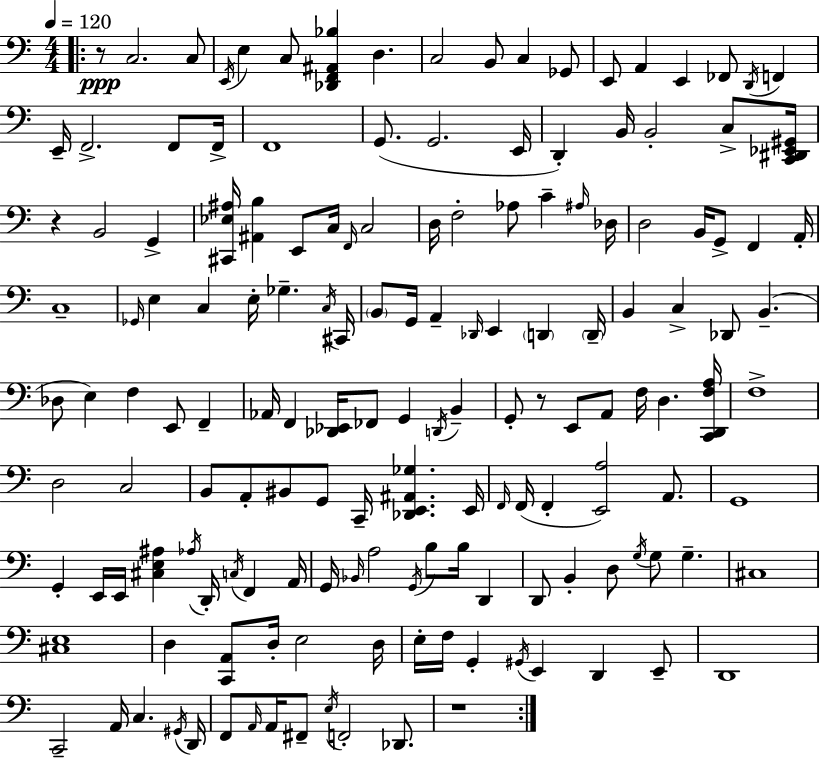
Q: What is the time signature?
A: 4/4